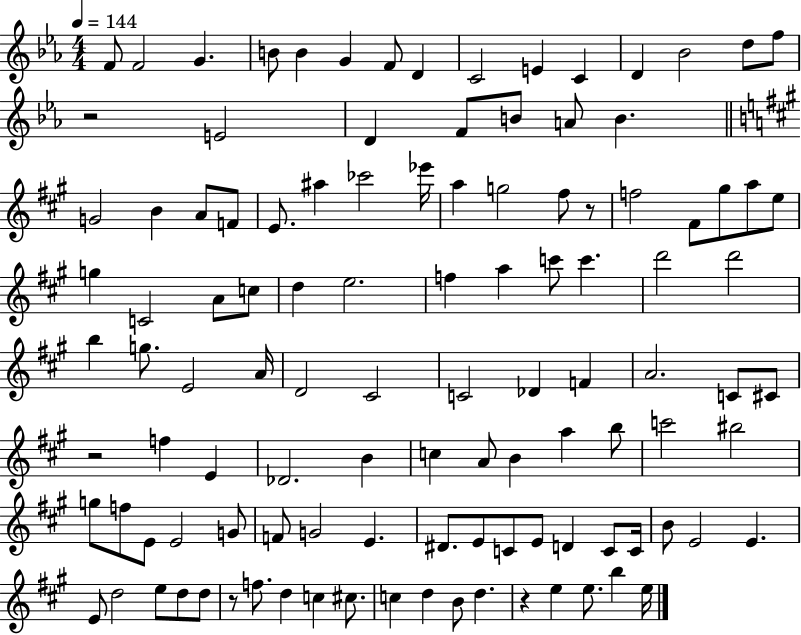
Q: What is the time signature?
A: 4/4